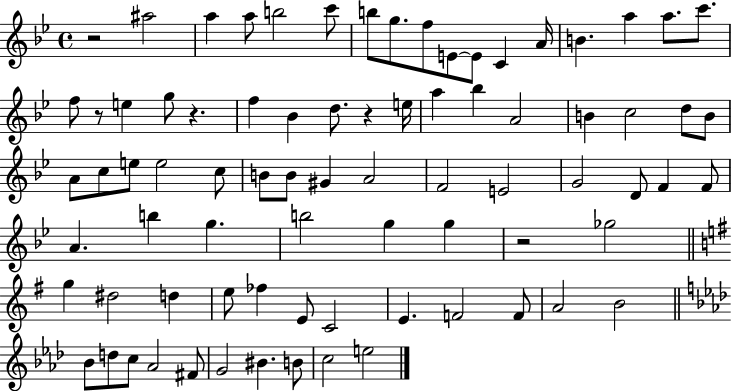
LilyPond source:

{
  \clef treble
  \time 4/4
  \defaultTimeSignature
  \key bes \major
  r2 ais''2 | a''4 a''8 b''2 c'''8 | b''8 g''8. f''8 e'8~ e'8 c'4 a'16 | b'4. a''4 a''8. c'''8. | \break f''8 r8 e''4 g''8 r4. | f''4 bes'4 d''8. r4 e''16 | a''4 bes''4 a'2 | b'4 c''2 d''8 b'8 | \break a'8 c''8 e''8 e''2 c''8 | b'8 b'8 gis'4 a'2 | f'2 e'2 | g'2 d'8 f'4 f'8 | \break a'4. b''4 g''4. | b''2 g''4 g''4 | r2 ges''2 | \bar "||" \break \key g \major g''4 dis''2 d''4 | e''8 fes''4 e'8 c'2 | e'4. f'2 f'8 | a'2 b'2 | \break \bar "||" \break \key aes \major bes'8 d''8 c''8 aes'2 fis'8 | g'2 bis'4. b'8 | c''2 e''2 | \bar "|."
}